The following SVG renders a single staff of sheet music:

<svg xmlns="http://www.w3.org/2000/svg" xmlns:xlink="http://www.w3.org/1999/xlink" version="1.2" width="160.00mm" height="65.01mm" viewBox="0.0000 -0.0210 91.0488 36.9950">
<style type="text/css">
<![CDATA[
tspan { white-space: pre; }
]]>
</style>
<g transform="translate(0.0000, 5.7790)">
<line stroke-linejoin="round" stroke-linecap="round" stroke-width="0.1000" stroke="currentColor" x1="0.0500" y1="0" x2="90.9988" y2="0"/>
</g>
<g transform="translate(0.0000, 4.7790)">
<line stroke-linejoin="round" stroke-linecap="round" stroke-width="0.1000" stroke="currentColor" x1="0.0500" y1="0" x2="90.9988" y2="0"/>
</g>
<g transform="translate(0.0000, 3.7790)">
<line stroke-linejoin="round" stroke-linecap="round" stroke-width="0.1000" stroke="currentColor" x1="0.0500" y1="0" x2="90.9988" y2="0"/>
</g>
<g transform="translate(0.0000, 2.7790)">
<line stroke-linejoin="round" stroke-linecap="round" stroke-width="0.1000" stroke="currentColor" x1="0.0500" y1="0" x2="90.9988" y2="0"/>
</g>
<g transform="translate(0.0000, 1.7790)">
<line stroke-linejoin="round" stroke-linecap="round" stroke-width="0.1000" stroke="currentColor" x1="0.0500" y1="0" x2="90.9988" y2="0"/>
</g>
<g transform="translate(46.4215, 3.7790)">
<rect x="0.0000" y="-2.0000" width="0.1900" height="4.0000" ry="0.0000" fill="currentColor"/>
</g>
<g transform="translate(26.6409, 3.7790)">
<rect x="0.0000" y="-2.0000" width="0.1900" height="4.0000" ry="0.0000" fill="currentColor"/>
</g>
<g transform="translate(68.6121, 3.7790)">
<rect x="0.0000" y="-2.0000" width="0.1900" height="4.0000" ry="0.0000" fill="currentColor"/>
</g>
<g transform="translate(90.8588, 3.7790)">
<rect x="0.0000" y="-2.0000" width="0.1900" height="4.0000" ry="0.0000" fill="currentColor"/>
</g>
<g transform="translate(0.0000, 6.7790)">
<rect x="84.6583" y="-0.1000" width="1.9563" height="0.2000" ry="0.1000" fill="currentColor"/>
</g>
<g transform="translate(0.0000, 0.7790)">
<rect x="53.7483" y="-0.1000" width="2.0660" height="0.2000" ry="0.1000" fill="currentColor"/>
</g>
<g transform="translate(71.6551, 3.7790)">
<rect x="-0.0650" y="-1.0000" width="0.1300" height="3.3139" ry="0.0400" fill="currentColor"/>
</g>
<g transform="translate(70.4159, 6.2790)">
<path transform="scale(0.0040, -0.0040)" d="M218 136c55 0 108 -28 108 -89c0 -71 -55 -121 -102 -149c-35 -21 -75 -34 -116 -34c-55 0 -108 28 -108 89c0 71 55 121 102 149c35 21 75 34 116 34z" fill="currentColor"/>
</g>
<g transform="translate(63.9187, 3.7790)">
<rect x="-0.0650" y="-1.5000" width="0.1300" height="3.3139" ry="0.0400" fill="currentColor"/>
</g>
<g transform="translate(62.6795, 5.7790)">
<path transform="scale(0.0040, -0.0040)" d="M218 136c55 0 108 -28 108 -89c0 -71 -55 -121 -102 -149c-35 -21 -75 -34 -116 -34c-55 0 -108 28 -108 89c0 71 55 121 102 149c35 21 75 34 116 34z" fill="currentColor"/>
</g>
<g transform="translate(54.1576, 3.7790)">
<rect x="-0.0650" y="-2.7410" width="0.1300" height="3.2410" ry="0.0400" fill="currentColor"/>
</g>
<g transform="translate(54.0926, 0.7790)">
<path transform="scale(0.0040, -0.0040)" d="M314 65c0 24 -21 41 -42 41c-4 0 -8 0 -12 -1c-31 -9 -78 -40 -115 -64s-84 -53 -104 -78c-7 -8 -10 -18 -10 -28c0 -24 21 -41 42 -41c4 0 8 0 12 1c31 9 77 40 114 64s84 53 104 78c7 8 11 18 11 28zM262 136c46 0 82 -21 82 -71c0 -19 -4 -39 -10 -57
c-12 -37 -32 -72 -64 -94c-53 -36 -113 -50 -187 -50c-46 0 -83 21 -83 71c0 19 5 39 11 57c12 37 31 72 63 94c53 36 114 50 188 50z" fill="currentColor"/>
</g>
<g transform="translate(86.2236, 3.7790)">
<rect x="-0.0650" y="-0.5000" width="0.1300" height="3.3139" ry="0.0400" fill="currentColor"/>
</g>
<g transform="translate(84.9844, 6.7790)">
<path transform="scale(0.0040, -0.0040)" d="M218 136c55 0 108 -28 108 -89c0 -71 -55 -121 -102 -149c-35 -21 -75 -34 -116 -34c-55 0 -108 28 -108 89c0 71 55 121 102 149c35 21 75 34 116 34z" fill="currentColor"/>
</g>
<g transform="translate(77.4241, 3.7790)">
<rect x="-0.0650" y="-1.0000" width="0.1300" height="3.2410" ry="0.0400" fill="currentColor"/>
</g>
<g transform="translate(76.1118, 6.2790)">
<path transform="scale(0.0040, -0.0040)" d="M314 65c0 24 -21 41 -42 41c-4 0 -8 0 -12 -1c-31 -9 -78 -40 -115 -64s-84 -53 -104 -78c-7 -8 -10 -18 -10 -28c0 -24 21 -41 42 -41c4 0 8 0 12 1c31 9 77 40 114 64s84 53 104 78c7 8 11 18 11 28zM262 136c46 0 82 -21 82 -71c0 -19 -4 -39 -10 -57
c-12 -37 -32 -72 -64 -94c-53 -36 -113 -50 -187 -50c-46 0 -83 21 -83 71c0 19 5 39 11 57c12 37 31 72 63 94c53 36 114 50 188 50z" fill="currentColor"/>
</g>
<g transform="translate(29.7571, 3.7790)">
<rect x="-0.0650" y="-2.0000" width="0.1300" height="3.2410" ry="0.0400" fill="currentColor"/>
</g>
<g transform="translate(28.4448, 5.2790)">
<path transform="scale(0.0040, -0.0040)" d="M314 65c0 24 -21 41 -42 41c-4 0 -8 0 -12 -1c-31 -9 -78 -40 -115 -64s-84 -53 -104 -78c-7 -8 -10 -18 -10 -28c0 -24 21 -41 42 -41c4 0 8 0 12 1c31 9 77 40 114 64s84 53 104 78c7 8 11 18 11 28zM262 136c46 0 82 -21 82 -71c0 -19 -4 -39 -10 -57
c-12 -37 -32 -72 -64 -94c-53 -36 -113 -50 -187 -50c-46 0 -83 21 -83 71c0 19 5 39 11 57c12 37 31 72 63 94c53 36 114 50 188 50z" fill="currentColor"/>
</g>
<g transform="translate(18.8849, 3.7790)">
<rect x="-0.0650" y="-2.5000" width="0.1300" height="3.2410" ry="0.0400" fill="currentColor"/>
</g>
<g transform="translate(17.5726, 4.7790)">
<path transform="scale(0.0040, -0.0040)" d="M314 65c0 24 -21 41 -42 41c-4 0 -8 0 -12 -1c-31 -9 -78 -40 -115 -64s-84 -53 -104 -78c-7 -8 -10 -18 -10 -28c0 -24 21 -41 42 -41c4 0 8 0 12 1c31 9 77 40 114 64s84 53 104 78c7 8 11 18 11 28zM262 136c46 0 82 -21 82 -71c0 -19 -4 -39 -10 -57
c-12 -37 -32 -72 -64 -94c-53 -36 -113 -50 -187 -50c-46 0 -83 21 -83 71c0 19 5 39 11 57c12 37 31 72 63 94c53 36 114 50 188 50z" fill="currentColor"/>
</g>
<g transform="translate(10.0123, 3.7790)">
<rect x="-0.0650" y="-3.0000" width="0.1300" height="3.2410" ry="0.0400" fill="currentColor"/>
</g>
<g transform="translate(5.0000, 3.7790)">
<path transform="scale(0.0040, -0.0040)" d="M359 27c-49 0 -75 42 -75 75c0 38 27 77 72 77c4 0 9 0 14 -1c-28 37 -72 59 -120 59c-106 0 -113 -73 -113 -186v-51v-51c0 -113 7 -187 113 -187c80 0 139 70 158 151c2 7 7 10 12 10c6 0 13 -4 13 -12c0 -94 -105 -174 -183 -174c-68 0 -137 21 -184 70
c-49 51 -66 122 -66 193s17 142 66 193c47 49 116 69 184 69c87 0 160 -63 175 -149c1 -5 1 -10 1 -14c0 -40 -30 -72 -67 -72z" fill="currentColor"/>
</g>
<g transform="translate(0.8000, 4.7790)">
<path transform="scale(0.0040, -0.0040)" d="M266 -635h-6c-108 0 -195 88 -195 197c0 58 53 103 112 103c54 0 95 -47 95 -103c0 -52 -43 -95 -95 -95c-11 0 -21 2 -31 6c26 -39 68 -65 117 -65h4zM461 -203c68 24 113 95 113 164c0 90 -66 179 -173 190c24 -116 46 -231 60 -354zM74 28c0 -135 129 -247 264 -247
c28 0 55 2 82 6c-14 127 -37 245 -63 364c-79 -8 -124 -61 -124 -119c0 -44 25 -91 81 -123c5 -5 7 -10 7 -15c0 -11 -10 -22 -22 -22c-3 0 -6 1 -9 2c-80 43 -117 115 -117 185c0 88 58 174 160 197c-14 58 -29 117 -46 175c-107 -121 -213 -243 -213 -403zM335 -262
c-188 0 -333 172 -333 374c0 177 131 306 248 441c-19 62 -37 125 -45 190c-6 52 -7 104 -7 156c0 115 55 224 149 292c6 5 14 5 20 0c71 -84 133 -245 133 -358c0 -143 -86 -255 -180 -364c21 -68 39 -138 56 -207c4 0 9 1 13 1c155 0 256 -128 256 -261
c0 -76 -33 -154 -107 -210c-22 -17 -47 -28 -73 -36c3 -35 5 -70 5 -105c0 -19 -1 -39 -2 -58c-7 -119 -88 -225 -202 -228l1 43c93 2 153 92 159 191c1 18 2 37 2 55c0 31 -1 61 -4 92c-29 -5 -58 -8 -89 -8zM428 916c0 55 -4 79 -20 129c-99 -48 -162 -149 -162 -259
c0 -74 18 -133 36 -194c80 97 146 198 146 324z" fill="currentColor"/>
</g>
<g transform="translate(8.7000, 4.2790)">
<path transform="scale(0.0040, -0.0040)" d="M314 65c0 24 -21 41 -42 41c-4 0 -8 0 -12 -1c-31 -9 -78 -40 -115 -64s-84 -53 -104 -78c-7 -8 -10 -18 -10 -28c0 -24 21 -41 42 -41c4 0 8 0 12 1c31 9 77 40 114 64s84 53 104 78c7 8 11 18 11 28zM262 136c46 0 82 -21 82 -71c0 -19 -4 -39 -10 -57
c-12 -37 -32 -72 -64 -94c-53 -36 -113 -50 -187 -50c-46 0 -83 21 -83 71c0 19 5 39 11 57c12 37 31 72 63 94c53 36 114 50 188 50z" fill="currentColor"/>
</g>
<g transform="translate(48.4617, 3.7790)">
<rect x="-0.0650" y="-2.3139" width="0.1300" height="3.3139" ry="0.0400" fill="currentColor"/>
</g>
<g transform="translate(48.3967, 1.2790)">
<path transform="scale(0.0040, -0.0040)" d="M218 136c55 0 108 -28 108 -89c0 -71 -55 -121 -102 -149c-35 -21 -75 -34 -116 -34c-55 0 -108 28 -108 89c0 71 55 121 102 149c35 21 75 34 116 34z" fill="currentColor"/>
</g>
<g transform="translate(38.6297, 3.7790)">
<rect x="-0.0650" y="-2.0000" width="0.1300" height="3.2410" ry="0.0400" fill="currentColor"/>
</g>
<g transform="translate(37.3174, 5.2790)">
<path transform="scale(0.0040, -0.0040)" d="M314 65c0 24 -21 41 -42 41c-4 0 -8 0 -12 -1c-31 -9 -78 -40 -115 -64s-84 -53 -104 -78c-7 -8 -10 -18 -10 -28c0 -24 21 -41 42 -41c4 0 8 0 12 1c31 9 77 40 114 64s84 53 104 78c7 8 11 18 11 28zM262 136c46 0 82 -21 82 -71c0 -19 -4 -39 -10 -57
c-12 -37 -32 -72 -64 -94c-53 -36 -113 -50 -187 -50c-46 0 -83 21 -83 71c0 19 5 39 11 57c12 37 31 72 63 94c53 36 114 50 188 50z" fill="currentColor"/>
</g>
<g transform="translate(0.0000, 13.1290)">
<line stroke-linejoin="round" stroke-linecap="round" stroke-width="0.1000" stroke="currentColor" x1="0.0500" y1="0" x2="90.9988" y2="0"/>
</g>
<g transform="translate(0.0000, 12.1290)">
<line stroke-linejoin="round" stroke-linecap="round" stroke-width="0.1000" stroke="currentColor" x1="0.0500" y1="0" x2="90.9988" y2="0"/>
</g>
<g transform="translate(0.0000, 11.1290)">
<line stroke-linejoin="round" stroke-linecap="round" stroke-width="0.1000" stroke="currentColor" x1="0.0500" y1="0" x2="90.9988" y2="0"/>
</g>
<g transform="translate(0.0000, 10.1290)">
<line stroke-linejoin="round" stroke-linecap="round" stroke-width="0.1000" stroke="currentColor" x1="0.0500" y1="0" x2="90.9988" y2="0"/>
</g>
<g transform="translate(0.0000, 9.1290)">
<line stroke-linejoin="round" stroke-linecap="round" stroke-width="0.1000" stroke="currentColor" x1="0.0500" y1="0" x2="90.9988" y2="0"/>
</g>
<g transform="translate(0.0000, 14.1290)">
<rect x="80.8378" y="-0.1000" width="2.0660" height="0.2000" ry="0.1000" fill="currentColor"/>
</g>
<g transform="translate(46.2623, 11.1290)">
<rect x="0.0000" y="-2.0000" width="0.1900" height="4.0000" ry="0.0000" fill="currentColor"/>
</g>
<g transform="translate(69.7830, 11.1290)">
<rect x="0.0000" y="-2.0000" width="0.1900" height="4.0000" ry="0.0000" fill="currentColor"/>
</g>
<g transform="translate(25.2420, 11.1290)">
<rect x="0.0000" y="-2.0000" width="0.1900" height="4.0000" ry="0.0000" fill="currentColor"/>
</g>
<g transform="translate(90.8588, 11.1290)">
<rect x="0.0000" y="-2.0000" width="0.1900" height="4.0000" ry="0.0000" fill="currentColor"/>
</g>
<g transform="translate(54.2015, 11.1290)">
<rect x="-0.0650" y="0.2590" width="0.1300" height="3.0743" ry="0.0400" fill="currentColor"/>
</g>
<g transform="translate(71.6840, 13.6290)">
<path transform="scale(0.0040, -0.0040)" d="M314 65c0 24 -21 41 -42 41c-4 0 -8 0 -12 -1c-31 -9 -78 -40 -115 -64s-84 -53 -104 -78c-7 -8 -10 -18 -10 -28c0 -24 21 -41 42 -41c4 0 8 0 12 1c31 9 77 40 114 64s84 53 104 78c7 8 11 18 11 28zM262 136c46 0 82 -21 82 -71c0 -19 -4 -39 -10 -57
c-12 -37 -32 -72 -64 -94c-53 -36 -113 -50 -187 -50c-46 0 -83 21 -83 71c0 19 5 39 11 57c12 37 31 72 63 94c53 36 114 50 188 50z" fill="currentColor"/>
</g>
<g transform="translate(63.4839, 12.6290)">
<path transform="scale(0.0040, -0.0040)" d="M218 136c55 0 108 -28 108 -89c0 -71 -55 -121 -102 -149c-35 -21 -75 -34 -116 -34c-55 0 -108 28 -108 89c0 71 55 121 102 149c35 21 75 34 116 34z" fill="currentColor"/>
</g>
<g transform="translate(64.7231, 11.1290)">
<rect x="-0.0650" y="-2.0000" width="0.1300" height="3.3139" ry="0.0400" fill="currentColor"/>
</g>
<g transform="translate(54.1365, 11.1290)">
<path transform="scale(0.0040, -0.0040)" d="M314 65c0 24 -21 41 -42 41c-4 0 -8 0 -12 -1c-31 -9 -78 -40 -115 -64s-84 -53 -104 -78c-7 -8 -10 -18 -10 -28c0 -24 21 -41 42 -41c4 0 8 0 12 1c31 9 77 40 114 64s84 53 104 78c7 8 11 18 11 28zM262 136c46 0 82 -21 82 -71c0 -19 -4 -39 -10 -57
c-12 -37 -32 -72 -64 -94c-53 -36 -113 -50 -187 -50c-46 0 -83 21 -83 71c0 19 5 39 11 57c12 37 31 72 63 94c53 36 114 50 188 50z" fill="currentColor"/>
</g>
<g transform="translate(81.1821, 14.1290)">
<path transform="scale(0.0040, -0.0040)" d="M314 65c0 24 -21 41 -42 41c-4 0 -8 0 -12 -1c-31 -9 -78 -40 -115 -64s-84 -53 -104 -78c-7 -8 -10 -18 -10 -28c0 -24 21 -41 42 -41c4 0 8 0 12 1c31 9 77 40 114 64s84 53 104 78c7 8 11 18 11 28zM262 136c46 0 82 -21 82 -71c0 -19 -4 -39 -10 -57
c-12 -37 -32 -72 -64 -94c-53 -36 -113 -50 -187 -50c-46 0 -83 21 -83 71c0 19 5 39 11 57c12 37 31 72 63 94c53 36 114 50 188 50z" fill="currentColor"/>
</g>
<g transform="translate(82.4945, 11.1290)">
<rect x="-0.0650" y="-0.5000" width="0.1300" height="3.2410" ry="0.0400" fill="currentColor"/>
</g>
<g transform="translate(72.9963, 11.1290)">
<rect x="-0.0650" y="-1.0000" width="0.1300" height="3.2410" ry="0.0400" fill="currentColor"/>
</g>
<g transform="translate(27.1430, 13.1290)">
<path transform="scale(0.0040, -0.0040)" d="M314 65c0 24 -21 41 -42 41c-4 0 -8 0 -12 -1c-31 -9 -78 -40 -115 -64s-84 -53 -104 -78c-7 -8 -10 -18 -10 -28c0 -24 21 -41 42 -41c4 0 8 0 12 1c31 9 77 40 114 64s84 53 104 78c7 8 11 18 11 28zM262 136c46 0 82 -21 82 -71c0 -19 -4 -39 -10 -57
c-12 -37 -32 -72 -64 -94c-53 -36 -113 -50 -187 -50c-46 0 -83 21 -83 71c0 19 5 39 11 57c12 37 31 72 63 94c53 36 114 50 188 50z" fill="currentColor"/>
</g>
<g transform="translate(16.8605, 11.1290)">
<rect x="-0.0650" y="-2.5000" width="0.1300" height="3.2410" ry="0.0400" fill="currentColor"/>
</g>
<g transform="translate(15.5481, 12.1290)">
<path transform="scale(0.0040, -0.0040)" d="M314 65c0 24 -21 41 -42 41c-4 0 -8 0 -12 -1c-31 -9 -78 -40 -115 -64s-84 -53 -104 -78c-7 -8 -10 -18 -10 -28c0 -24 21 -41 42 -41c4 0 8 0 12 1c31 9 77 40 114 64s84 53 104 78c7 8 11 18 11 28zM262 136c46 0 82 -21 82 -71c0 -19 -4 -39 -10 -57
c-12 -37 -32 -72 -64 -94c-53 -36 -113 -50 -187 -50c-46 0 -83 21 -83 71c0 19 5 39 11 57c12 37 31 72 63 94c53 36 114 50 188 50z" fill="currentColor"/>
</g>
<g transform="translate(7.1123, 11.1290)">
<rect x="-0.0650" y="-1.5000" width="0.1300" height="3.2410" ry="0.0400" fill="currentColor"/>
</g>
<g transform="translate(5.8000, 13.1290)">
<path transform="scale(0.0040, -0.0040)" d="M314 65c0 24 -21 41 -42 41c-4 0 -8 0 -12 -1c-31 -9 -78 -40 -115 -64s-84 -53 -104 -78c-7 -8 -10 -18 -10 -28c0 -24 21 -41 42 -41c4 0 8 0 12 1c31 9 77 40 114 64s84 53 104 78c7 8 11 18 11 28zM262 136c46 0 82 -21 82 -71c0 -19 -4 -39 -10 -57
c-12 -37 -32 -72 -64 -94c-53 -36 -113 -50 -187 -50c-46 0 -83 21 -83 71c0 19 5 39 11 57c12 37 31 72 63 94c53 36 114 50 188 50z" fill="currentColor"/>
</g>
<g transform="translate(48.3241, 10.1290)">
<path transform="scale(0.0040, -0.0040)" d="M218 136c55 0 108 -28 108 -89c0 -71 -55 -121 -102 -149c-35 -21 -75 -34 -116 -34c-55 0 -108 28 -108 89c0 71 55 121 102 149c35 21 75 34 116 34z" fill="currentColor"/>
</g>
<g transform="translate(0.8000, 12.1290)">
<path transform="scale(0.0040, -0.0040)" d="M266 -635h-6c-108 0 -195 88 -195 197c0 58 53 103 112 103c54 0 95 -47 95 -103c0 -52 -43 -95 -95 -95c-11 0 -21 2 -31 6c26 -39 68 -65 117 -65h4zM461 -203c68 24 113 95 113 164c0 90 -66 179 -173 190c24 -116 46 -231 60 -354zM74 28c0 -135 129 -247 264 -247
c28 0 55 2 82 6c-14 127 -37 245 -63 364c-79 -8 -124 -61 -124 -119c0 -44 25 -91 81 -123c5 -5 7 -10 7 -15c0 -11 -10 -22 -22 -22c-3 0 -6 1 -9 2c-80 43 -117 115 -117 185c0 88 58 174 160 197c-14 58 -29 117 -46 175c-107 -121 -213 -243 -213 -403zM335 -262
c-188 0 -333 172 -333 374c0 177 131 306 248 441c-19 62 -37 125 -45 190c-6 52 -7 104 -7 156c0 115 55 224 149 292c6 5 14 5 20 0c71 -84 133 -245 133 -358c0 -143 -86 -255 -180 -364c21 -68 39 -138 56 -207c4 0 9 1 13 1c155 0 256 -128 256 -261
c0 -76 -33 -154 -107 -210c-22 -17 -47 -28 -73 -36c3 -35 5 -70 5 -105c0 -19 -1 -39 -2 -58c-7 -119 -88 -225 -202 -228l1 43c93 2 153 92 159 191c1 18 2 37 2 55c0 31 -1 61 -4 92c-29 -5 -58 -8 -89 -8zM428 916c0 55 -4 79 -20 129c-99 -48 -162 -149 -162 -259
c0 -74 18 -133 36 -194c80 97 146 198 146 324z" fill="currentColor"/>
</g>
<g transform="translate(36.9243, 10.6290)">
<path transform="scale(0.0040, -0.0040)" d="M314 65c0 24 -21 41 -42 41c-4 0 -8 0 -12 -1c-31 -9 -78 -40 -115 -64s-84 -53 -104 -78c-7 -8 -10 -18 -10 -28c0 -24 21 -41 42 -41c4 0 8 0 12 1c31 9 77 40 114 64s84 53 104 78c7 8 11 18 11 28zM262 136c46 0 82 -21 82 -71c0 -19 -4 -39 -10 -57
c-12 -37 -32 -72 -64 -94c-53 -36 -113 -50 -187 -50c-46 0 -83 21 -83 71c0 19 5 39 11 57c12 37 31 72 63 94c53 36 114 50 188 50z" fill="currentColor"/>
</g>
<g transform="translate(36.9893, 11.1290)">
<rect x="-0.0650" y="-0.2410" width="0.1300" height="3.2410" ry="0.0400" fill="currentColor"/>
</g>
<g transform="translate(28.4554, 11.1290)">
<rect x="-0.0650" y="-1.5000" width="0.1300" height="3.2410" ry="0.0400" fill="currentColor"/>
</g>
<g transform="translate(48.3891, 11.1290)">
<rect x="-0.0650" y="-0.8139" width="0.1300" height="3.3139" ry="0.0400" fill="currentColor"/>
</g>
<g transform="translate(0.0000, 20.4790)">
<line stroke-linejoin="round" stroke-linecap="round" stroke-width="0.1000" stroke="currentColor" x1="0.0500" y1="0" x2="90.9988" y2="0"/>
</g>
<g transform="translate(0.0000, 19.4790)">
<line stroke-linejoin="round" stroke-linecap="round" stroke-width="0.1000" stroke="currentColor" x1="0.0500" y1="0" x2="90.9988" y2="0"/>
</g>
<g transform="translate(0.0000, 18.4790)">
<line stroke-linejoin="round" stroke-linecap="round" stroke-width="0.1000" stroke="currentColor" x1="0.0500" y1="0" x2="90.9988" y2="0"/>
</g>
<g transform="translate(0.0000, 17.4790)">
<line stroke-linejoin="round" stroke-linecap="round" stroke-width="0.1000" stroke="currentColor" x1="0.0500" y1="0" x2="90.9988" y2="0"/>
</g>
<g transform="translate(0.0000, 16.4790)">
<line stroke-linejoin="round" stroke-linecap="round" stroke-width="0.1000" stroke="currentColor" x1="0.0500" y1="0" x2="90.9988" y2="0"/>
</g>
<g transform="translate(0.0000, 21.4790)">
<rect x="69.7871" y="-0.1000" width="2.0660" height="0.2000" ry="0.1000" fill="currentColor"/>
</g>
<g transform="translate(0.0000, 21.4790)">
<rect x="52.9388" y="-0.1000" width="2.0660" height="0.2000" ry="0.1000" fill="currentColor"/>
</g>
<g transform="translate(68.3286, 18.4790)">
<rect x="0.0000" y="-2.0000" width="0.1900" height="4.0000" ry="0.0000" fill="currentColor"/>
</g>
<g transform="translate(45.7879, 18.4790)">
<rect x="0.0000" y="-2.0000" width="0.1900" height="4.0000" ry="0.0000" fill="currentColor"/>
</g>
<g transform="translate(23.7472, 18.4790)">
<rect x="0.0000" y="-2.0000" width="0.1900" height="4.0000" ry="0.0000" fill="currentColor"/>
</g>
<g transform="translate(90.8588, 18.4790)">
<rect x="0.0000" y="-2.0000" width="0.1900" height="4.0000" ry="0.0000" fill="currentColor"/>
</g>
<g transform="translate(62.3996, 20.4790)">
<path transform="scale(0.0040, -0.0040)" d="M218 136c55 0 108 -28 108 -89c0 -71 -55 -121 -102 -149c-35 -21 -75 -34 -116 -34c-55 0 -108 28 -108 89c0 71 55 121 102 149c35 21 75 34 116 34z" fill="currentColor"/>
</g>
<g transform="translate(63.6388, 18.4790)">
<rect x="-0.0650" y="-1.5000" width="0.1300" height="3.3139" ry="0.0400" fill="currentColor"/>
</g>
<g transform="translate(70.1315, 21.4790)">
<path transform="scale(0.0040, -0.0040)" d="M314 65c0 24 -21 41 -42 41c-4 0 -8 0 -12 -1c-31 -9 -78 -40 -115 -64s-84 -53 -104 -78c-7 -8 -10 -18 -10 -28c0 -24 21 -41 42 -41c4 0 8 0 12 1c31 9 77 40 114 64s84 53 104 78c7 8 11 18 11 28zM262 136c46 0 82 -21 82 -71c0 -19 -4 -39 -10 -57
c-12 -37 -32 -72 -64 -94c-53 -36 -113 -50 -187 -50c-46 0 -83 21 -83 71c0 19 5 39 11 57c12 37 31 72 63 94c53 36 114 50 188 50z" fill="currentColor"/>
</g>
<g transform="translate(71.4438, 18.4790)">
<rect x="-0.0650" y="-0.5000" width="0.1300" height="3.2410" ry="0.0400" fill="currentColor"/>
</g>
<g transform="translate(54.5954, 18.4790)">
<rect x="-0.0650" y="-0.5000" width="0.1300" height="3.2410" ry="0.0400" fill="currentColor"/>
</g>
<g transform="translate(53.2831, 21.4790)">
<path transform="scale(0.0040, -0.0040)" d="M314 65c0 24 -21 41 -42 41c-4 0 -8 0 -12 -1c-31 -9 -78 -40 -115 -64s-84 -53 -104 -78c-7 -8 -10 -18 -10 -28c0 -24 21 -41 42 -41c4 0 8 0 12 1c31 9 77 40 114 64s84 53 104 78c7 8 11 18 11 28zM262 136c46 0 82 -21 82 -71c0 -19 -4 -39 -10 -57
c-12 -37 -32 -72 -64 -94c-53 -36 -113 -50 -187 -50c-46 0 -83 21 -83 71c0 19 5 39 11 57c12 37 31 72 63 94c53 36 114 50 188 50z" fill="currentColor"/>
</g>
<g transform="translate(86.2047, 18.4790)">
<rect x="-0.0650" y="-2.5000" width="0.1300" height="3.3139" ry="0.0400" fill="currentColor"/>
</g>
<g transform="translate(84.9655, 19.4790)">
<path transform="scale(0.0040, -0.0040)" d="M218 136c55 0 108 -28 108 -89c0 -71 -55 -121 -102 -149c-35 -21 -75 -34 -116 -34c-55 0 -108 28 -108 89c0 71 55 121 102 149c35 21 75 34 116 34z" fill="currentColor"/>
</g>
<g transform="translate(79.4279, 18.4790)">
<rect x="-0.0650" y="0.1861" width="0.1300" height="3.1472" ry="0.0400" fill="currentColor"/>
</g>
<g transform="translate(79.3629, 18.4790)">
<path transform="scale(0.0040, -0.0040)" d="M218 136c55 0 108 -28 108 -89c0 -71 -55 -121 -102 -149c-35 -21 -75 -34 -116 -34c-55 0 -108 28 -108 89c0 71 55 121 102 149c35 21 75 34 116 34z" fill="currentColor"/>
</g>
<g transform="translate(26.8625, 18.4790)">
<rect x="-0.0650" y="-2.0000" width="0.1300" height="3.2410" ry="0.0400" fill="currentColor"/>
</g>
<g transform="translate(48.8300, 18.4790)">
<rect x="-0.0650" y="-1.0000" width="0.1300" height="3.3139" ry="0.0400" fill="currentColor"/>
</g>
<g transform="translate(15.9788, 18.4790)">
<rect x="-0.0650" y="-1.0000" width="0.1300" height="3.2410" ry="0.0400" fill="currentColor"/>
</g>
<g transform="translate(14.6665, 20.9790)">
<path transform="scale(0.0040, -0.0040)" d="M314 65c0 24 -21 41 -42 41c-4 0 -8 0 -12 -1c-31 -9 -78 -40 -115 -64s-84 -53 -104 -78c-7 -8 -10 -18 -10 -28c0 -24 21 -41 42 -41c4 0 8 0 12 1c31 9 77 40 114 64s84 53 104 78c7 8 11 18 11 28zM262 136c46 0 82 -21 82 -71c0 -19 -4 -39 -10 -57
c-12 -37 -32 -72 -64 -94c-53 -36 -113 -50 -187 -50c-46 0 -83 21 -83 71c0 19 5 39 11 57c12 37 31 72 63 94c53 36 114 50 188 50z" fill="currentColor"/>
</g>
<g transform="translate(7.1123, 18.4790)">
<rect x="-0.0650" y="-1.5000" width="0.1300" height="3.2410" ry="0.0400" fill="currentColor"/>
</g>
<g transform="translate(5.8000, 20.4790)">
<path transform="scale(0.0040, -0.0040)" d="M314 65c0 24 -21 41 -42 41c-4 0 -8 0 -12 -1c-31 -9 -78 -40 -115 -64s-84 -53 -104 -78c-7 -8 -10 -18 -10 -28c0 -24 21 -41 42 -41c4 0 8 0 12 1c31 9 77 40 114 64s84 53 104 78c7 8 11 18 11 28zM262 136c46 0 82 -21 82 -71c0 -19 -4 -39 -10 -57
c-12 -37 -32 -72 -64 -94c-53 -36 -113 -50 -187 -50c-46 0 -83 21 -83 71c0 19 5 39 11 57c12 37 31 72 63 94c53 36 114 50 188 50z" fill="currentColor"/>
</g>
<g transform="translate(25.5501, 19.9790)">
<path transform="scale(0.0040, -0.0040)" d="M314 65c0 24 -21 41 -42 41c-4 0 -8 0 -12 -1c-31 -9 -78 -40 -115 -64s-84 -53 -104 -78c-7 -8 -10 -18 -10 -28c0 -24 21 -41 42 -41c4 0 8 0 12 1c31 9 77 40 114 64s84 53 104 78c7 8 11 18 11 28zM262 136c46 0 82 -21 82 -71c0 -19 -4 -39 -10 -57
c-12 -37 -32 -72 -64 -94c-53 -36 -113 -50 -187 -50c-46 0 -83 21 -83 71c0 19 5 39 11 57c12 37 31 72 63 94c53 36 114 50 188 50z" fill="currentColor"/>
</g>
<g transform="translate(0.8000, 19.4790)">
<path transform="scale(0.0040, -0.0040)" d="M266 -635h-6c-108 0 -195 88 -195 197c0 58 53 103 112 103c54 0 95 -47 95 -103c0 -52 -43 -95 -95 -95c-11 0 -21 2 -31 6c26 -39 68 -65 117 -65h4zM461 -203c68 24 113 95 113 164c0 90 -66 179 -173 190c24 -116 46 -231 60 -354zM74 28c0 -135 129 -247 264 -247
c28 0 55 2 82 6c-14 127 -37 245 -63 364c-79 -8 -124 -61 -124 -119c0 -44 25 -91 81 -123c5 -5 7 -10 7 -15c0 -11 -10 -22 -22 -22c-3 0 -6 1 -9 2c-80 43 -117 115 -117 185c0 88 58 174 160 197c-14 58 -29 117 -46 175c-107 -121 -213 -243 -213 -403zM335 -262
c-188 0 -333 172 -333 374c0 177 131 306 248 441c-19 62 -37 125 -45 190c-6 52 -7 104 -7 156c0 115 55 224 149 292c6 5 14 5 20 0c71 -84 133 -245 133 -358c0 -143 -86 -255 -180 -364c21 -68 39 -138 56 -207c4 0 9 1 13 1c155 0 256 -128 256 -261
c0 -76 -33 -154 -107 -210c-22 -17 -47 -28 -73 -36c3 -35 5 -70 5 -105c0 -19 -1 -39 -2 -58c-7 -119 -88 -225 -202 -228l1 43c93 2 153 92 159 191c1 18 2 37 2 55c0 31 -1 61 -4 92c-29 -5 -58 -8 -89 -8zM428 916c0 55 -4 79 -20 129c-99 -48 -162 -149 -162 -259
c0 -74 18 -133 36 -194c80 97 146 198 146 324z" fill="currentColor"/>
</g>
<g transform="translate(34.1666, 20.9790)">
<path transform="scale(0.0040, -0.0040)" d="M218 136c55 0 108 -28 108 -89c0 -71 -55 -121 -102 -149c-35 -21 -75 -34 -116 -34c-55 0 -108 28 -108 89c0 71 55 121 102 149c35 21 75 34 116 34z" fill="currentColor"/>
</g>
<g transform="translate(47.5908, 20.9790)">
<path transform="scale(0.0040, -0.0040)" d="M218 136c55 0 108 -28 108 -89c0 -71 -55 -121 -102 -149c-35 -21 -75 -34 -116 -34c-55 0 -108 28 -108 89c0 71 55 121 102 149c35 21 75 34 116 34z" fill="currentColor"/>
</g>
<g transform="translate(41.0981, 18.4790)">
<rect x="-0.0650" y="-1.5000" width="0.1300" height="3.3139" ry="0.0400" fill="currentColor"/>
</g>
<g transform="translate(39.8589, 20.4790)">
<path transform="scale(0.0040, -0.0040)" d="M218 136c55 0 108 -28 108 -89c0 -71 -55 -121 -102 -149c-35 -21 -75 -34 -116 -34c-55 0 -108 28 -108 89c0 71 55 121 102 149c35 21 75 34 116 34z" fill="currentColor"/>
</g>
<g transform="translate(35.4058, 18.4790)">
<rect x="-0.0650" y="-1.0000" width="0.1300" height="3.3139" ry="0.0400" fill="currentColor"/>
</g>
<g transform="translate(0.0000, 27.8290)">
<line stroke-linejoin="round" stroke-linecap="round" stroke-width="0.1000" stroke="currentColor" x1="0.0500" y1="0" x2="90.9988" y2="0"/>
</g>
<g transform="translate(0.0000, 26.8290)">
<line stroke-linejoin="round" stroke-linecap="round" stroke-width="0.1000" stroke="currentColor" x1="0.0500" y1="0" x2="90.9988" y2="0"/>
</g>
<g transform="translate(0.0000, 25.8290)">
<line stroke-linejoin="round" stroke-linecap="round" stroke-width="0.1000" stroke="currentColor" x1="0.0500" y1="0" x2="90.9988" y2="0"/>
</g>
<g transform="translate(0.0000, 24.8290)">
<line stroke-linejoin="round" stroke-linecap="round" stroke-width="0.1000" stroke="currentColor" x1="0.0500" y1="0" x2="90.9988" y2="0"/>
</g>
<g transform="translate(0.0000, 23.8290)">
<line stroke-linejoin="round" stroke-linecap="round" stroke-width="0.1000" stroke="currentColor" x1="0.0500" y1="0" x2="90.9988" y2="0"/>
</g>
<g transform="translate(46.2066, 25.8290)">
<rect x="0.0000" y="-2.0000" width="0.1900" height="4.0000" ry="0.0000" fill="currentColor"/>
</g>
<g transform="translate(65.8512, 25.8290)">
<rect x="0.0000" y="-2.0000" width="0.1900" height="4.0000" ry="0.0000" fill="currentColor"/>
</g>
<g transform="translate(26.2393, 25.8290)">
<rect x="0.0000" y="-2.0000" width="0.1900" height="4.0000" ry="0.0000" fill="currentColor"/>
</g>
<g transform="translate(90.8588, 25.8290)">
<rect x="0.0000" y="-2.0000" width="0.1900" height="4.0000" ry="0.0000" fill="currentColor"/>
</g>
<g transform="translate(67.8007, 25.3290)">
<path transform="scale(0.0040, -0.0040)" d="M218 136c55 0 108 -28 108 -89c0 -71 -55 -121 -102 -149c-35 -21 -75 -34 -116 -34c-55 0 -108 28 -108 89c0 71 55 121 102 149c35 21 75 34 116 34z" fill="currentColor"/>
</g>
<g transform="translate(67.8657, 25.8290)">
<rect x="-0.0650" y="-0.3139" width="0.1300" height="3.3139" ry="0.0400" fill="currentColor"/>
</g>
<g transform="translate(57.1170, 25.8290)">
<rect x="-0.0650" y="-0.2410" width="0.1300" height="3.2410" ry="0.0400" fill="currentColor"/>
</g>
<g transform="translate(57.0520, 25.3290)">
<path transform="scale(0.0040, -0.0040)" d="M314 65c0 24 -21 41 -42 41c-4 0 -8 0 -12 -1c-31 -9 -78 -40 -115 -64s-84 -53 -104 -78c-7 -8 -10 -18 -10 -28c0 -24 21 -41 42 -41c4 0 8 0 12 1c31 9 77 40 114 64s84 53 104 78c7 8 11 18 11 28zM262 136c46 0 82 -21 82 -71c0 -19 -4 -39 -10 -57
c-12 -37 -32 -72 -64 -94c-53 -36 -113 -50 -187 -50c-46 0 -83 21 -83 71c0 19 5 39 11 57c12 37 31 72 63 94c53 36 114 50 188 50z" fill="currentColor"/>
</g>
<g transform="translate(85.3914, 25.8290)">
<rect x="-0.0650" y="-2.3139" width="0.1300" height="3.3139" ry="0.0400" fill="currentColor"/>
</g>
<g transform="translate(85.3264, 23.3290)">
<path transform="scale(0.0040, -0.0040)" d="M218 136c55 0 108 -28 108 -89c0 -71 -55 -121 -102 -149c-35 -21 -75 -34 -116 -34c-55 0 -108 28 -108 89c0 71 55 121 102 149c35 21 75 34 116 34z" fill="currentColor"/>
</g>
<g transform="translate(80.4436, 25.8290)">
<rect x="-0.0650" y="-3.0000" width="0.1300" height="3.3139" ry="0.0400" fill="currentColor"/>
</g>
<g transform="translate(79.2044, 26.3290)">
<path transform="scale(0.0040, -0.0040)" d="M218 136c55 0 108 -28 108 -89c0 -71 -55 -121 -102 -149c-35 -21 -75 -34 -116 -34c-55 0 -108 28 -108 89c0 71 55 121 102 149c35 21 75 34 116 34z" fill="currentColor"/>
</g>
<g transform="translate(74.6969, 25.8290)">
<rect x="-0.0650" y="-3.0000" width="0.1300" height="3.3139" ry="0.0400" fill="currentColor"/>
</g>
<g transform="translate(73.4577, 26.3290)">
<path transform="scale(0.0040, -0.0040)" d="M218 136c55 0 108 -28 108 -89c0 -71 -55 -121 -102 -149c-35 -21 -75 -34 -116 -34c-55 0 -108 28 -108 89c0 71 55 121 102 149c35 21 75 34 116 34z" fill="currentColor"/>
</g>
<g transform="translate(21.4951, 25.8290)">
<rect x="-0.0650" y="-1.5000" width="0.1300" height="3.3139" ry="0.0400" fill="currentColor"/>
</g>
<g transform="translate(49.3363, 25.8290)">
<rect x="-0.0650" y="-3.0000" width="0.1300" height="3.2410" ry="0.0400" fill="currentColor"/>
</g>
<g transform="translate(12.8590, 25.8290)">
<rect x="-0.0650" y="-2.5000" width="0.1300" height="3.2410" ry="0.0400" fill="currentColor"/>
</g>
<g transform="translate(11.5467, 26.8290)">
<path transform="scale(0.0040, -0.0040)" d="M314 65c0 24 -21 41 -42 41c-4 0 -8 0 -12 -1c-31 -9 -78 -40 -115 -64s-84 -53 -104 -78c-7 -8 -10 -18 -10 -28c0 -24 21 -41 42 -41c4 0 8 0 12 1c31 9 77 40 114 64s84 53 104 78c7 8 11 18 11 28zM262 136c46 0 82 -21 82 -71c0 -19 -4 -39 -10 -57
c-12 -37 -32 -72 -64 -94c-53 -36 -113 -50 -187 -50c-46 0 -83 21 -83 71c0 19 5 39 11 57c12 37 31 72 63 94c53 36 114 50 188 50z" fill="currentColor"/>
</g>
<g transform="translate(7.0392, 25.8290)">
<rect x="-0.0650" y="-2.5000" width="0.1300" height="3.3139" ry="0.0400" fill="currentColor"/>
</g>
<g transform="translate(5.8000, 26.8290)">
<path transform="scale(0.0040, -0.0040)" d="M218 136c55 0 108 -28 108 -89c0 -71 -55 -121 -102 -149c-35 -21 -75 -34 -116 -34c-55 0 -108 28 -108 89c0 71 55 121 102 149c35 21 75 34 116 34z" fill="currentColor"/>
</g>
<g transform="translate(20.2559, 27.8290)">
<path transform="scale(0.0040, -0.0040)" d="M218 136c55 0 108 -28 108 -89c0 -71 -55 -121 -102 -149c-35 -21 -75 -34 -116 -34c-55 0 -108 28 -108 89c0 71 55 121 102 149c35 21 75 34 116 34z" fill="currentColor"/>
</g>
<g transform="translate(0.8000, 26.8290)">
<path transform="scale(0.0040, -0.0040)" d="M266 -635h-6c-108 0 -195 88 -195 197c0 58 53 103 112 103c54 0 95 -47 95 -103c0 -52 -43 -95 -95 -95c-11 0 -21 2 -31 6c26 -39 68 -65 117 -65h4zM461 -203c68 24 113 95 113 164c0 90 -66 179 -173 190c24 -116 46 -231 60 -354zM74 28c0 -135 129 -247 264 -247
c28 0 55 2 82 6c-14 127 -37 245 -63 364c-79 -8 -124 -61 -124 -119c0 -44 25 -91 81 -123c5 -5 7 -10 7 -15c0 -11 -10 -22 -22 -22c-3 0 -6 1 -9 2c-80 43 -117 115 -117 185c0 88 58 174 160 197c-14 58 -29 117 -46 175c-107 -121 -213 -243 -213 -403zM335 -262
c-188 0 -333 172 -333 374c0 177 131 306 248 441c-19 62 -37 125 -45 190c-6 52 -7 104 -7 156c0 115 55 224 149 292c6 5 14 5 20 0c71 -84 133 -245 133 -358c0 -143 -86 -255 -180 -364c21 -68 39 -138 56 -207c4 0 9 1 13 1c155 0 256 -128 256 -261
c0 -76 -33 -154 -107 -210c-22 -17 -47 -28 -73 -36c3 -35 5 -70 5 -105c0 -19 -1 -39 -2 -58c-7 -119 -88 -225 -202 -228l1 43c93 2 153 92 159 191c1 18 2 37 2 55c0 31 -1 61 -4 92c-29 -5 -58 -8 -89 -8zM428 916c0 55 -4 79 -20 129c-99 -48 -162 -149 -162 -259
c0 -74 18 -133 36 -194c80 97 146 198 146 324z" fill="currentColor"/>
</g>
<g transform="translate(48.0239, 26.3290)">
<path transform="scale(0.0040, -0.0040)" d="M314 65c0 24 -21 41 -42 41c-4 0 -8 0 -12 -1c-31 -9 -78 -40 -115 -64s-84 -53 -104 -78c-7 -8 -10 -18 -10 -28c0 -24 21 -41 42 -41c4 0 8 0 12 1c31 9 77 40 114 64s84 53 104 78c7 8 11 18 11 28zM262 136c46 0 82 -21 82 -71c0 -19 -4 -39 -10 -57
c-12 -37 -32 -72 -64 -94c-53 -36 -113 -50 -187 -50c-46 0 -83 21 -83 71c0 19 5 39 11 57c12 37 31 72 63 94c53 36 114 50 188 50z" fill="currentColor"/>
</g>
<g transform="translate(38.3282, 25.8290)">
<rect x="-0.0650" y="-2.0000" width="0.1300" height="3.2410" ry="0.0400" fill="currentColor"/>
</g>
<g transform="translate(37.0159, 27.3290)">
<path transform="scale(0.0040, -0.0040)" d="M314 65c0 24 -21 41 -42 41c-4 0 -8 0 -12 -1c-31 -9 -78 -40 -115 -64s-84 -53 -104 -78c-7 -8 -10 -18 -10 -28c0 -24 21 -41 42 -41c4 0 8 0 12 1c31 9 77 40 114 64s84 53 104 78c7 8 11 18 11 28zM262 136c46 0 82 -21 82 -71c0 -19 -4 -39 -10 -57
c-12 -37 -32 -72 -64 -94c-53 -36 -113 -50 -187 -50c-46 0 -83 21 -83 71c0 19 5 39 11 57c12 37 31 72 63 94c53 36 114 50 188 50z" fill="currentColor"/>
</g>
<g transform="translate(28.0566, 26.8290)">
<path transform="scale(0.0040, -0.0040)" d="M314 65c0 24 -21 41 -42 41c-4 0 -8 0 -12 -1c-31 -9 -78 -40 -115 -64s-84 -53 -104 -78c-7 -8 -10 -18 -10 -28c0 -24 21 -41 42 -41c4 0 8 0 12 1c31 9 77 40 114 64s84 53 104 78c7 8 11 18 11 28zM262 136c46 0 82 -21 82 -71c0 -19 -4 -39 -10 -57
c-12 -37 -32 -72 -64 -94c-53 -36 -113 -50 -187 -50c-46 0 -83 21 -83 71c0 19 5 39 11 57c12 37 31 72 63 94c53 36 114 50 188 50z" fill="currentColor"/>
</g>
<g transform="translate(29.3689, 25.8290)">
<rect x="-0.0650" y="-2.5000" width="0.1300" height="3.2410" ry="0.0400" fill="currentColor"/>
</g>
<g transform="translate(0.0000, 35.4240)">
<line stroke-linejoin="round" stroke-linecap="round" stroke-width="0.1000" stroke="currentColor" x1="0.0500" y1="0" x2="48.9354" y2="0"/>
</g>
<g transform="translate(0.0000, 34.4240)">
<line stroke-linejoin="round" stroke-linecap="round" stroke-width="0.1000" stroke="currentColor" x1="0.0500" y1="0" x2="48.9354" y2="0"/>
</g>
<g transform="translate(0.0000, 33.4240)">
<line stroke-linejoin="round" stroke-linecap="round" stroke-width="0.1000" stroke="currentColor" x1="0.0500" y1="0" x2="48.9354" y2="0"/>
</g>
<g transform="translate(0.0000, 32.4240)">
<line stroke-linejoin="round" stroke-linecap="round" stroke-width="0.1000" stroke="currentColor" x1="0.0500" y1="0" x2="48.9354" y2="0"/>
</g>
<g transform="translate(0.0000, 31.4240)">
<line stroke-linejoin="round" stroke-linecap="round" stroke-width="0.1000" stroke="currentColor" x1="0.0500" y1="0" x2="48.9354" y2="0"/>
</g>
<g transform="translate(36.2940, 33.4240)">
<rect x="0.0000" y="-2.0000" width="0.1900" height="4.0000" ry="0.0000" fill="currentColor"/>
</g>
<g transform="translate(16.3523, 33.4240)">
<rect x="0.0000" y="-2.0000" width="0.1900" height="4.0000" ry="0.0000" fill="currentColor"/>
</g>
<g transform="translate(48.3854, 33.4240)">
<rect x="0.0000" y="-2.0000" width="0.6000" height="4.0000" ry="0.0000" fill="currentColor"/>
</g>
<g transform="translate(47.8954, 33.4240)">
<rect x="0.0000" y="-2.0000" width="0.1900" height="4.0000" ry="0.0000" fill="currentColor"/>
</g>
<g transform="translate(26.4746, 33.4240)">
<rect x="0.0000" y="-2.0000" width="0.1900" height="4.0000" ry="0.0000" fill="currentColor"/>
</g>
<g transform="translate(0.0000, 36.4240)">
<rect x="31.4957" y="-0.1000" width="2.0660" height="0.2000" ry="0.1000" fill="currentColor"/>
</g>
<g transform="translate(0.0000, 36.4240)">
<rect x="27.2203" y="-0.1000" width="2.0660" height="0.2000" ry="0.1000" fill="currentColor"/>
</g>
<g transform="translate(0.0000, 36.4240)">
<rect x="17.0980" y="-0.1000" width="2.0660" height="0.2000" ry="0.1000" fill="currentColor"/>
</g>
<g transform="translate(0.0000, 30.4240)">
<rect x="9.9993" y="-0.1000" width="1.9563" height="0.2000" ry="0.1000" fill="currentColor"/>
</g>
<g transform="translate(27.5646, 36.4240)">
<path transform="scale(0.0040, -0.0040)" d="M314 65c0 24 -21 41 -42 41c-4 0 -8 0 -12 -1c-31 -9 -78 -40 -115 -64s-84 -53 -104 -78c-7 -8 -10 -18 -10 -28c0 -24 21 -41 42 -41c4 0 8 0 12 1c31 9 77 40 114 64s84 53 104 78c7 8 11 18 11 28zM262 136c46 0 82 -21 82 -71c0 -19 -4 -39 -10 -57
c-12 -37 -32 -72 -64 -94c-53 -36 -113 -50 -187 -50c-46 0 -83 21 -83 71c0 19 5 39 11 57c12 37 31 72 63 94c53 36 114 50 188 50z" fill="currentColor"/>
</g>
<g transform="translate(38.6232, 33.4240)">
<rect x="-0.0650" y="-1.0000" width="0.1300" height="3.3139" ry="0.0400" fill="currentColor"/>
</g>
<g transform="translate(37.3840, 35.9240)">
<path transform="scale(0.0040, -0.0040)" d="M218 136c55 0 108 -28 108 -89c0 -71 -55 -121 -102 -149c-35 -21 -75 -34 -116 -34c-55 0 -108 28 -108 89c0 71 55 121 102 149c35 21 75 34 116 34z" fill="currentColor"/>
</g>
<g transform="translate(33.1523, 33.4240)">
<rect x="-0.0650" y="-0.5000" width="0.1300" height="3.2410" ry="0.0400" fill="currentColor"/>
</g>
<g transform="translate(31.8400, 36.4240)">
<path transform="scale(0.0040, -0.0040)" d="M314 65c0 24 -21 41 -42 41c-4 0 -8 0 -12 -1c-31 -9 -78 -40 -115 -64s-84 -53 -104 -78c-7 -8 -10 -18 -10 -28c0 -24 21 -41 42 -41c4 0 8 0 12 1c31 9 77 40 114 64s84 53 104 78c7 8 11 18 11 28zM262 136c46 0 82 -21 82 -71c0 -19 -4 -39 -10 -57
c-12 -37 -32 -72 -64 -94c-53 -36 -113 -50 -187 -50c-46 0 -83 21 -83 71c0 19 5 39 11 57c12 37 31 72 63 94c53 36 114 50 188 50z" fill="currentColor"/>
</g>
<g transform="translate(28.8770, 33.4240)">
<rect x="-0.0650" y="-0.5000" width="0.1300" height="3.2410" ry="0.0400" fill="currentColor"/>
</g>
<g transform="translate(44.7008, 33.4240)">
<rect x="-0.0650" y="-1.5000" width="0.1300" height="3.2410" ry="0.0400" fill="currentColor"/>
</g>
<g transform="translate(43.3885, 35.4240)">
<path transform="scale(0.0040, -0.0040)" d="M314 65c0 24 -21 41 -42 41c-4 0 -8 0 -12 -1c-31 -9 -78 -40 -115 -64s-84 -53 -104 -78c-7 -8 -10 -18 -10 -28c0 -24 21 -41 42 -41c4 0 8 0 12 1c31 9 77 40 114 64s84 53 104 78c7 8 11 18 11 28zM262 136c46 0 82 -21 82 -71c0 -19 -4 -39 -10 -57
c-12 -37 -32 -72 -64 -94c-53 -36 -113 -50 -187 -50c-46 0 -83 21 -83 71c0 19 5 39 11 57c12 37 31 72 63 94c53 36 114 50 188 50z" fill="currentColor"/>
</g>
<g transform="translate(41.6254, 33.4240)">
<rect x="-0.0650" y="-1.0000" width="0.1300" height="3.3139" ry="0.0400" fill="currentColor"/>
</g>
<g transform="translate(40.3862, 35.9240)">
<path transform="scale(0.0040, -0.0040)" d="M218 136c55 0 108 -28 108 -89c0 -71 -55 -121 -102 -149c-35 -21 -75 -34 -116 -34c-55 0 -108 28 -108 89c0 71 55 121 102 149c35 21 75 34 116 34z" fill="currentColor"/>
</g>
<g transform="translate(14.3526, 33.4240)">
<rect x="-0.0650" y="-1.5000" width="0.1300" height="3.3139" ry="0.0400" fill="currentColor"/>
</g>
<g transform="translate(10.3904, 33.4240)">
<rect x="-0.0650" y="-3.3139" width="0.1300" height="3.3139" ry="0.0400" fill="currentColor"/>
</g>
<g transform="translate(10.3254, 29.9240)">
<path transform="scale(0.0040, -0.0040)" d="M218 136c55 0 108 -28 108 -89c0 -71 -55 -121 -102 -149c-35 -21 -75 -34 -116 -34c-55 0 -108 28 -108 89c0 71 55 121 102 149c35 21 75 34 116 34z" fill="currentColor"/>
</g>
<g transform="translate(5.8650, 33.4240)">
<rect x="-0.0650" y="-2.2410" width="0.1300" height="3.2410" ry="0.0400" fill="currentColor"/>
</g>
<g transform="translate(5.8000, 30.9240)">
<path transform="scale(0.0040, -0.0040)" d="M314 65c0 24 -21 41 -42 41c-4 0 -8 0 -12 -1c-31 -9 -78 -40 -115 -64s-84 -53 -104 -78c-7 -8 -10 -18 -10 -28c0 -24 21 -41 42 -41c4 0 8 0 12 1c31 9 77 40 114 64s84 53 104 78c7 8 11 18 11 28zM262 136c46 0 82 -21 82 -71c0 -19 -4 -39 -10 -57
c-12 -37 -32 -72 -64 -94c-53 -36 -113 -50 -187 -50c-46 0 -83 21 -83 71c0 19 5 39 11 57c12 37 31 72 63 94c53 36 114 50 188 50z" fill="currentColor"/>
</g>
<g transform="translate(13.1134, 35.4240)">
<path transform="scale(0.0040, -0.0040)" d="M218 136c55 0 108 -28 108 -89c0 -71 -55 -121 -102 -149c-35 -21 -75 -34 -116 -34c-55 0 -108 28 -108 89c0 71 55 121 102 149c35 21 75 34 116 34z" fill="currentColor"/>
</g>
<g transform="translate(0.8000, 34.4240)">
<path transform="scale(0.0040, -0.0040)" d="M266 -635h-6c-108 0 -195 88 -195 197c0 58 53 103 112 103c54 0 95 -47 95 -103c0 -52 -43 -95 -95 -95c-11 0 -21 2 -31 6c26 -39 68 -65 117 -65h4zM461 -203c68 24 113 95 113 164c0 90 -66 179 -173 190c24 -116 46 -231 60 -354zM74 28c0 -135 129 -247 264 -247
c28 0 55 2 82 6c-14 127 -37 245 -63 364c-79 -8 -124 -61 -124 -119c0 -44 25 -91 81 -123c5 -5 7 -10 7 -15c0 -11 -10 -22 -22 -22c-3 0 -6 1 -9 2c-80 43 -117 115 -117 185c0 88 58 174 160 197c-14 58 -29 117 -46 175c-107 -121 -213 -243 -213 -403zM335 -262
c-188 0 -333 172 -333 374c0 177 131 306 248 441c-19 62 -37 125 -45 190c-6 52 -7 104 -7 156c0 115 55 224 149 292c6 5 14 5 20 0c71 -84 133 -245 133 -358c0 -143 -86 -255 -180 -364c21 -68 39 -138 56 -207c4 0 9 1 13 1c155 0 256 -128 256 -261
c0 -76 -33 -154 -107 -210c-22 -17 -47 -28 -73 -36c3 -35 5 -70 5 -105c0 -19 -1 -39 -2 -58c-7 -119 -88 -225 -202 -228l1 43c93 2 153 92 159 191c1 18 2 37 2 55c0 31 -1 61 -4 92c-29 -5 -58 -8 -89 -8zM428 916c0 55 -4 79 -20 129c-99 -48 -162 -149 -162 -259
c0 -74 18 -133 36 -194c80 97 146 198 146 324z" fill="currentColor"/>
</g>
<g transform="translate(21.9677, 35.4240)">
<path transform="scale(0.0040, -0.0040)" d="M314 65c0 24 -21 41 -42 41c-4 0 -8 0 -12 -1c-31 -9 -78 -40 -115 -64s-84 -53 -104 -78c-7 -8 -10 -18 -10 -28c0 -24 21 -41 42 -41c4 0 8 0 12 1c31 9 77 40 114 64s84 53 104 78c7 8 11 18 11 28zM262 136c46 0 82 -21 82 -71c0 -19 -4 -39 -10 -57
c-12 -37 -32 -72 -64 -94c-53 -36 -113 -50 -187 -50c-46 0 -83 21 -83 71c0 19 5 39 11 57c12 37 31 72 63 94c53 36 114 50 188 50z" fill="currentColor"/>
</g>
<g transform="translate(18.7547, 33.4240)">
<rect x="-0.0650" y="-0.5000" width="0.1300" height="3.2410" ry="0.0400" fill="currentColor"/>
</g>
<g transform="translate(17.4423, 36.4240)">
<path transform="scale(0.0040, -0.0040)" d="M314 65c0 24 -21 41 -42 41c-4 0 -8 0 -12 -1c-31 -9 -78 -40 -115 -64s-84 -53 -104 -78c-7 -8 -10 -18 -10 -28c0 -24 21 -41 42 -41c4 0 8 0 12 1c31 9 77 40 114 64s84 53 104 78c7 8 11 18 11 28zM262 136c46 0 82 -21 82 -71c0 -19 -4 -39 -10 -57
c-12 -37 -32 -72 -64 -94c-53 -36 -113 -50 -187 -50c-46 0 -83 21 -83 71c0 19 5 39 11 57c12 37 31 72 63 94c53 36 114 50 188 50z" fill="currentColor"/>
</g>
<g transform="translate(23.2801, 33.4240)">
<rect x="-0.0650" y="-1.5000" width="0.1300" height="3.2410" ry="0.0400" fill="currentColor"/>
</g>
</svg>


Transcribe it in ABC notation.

X:1
T:
M:C
L:1/8
K:C
A4 G4 | F4 F4 | g2 a4 E2 | D2 D4 C2 |
E4 G4 | E4 c4 | d2 B4 F2 | D4 C4 |
E4 D4 | F4 D2 E2 | D2 C4 E2 | C4 B2 G2 |
G2 G4 E2 | G4 F4 | A4 c4 | c2 A2 A2 g2 |
g4 b2 E2 | C4 E4 | C4 C4 | D2 D2 E4 |]